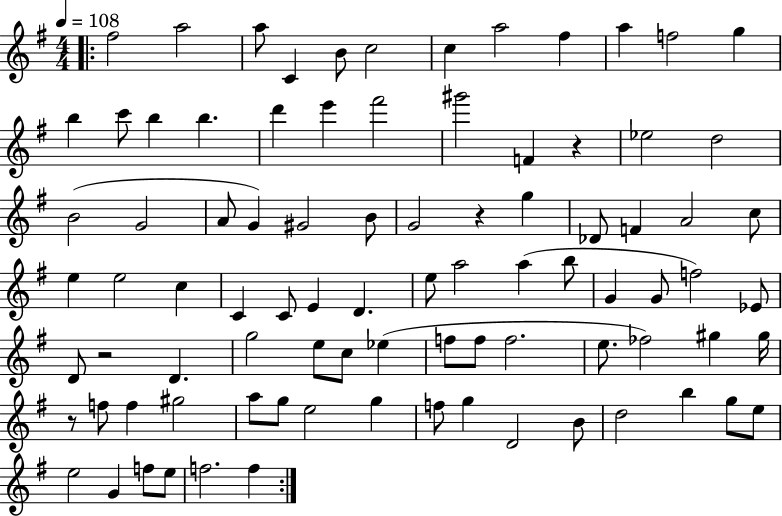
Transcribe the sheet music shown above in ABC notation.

X:1
T:
M:4/4
L:1/8
Q:1/4=108
K:G
|: f4 a4 | a C2 B c4 | c2 a4 f2 | a2 =f4 g2 |
b2 c' b2 b3 | d'2 e'2 f'4 | ^g'4 =F2 z2 | _e4 d4 |
(B4 G4 | A G2) ^G4 B | G4 z2 g2 | _D =F2 A4 c |
e2 e4 c2 | C2 C E2 D3 | e a4 (a2 b | G2 G =f4) _E |
D z4 D3 | g4 e c (_e2 | =f =f =f6 | e3/2 _f4) ^g2 ^g/2 |
z =f =f2 ^g4 | a g e4 g2 | =f g2 D4 B | d4 b2 g e |
e4 G2 =f e | =f6 =f2 :|